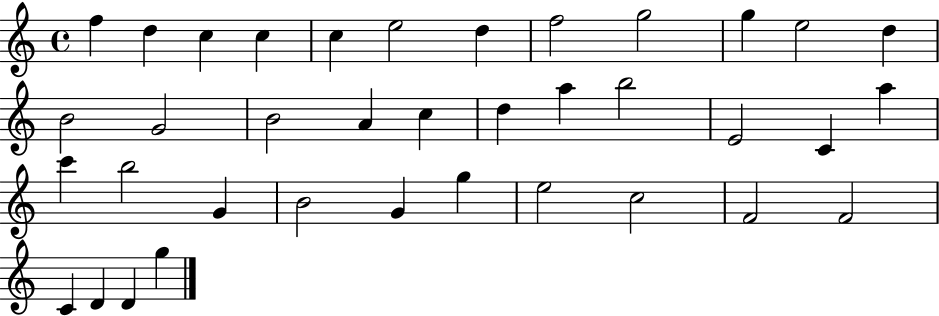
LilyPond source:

{
  \clef treble
  \time 4/4
  \defaultTimeSignature
  \key c \major
  f''4 d''4 c''4 c''4 | c''4 e''2 d''4 | f''2 g''2 | g''4 e''2 d''4 | \break b'2 g'2 | b'2 a'4 c''4 | d''4 a''4 b''2 | e'2 c'4 a''4 | \break c'''4 b''2 g'4 | b'2 g'4 g''4 | e''2 c''2 | f'2 f'2 | \break c'4 d'4 d'4 g''4 | \bar "|."
}